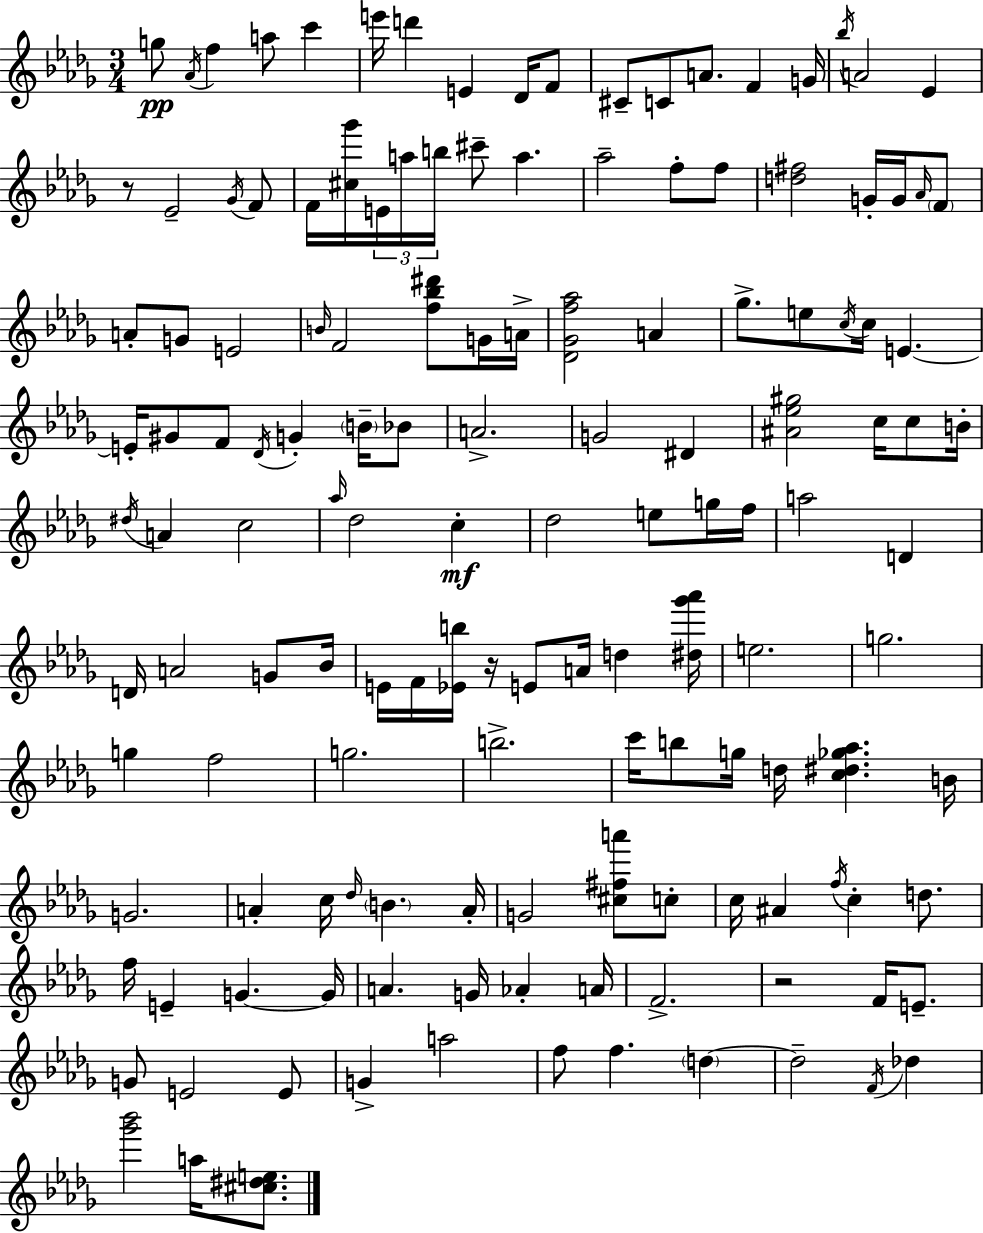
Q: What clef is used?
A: treble